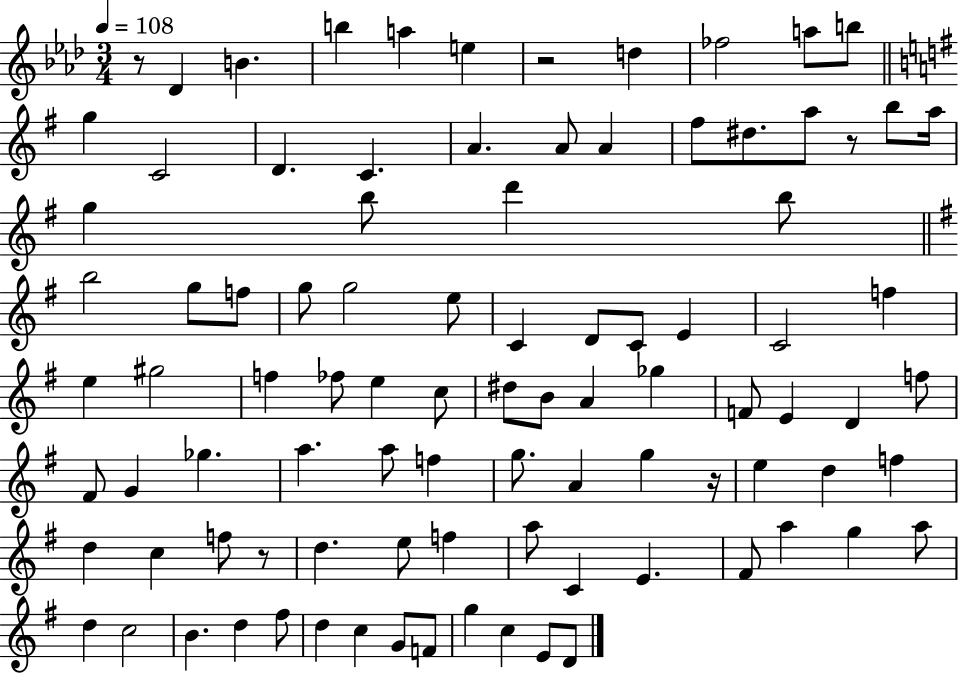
R/e Db4/q B4/q. B5/q A5/q E5/q R/h D5/q Fb5/h A5/e B5/e G5/q C4/h D4/q. C4/q. A4/q. A4/e A4/q F#5/e D#5/e. A5/e R/e B5/e A5/s G5/q B5/e D6/q B5/e B5/h G5/e F5/e G5/e G5/h E5/e C4/q D4/e C4/e E4/q C4/h F5/q E5/q G#5/h F5/q Fb5/e E5/q C5/e D#5/e B4/e A4/q Gb5/q F4/e E4/q D4/q F5/e F#4/e G4/q Gb5/q. A5/q. A5/e F5/q G5/e. A4/q G5/q R/s E5/q D5/q F5/q D5/q C5/q F5/e R/e D5/q. E5/e F5/q A5/e C4/q E4/q. F#4/e A5/q G5/q A5/e D5/q C5/h B4/q. D5/q F#5/e D5/q C5/q G4/e F4/e G5/q C5/q E4/e D4/e